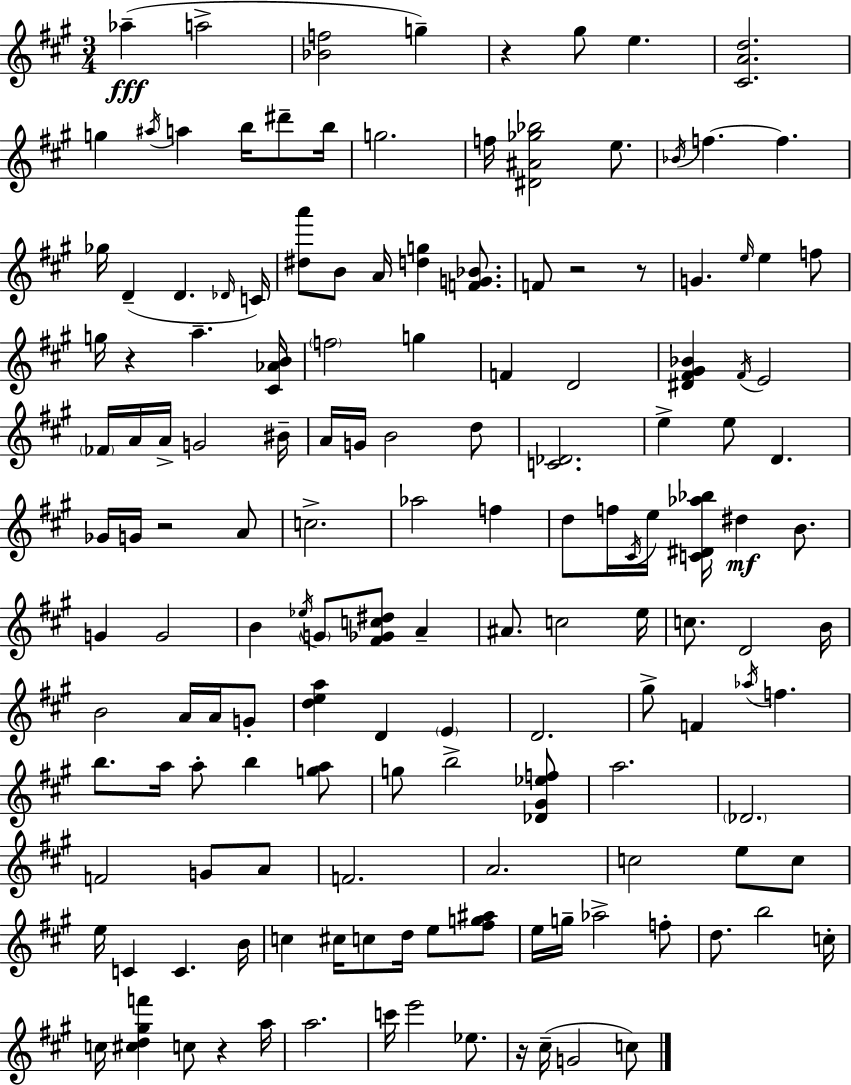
Ab5/q A5/h [Bb4,F5]/h G5/q R/q G#5/e E5/q. [C#4,A4,D5]/h. G5/q {A#5/s} A5/q B5/s D#6/e B5/s G5/h. F5/s [D#4,A#4,Gb5,Bb5]/h E5/e. {Bb4/s} F5/q. F5/q. Gb5/s D4/q D4/q. {Db4/s} C4/s [D#5,A6]/e B4/e A4/s [D5,G5]/q [F4,G4,Bb4]/e. F4/e R/h R/e G4/q. {E5/s} E5/q F5/e G5/s R/q A5/q. [C#4,Ab4,B4]/s F5/h G5/q F4/q D4/h [D#4,F#4,G#4,Bb4]/q {F#4/s} E4/h Fb4/s A4/s A4/s G4/h B#4/s A4/s G4/s B4/h D5/e [C4,Db4]/h. E5/q E5/e D4/q. Gb4/s G4/s R/h A4/e C5/h. Ab5/h F5/q D5/e F5/s {C#4/s} E5/s [C4,D#4,Ab5,Bb5]/s D#5/q B4/e. G4/q G4/h B4/q {Eb5/s} G4/e [F#4,Gb4,C5,D#5]/e A4/q A#4/e. C5/h E5/s C5/e. D4/h B4/s B4/h A4/s A4/s G4/e [D5,E5,A5]/q D4/q E4/q D4/h. G#5/e F4/q {Ab5/s} F5/q. B5/e. A5/s A5/e B5/q [G5,A5]/e G5/e B5/h [Db4,G#4,Eb5,F5]/e A5/h. Db4/h. F4/h G4/e A4/e F4/h. A4/h. C5/h E5/e C5/e E5/s C4/q C4/q. B4/s C5/q C#5/s C5/e D5/s E5/e [F#5,G5,A#5]/e E5/s G5/s Ab5/h F5/e D5/e. B5/h C5/s C5/s [C#5,D5,G#5,F6]/q C5/e R/q A5/s A5/h. C6/s E6/h Eb5/e. R/s C#5/s G4/h C5/e